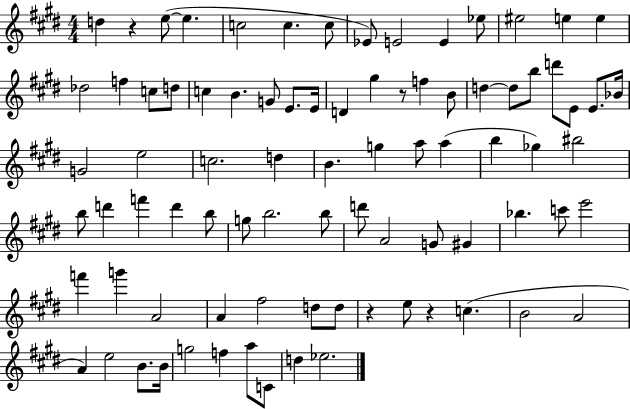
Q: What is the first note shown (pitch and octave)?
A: D5